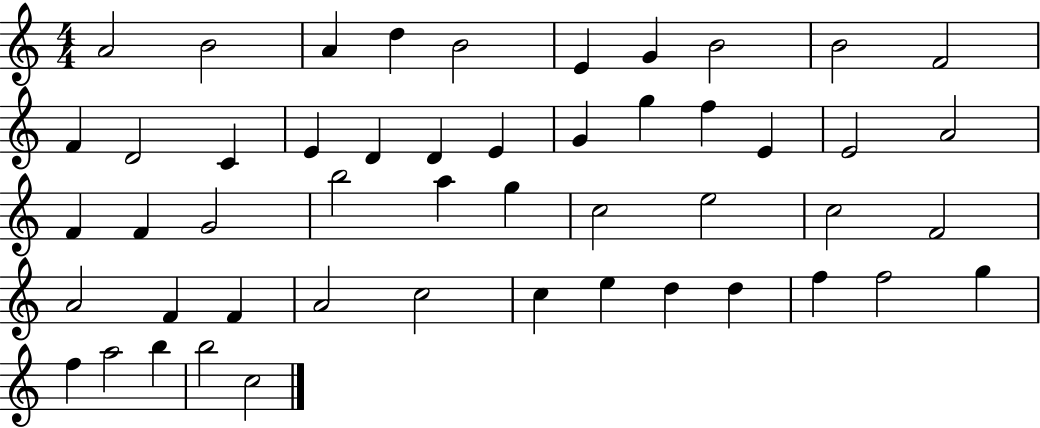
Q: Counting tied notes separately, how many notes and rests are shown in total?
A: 50